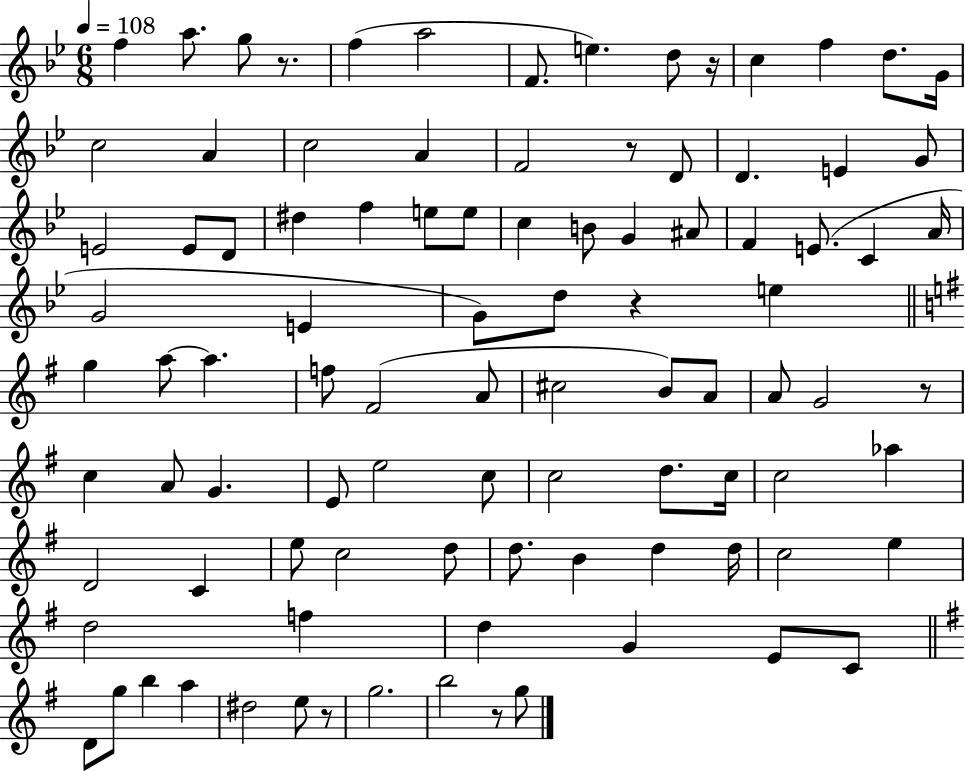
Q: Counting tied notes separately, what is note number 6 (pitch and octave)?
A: F4